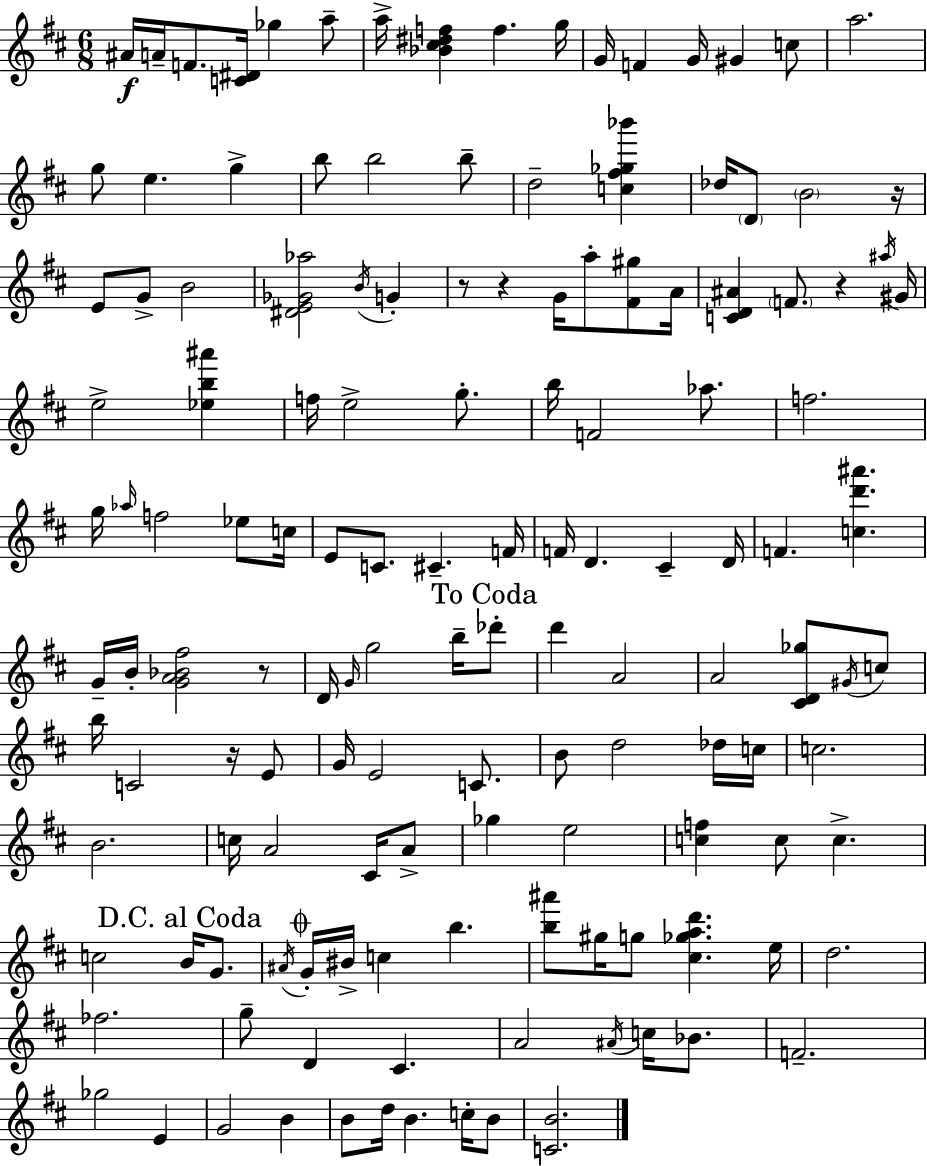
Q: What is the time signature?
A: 6/8